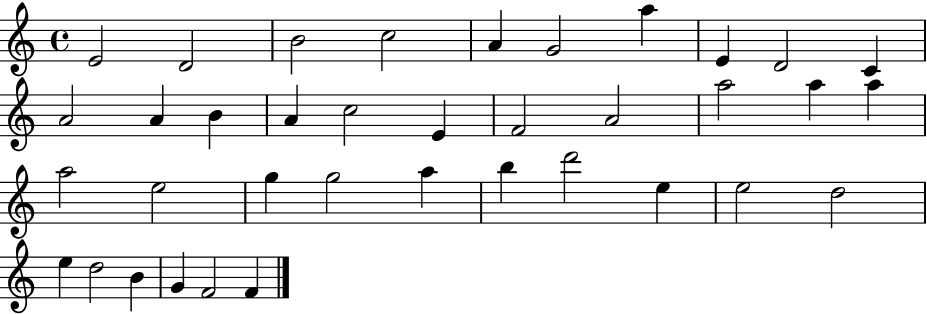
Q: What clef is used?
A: treble